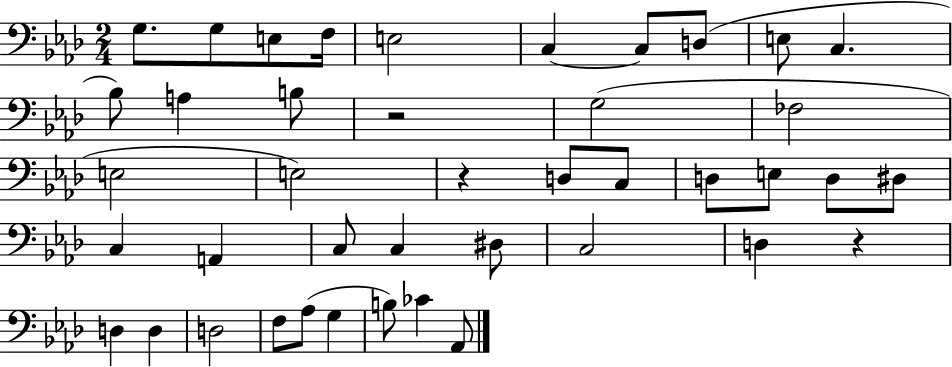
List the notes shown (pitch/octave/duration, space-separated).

G3/e. G3/e E3/e F3/s E3/h C3/q C3/e D3/e E3/e C3/q. Bb3/e A3/q B3/e R/h G3/h Fb3/h E3/h E3/h R/q D3/e C3/e D3/e E3/e D3/e D#3/e C3/q A2/q C3/e C3/q D#3/e C3/h D3/q R/q D3/q D3/q D3/h F3/e Ab3/e G3/q B3/e Cb4/q Ab2/e